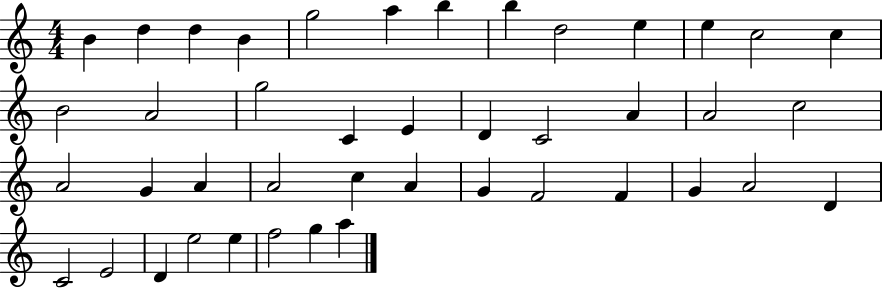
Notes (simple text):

B4/q D5/q D5/q B4/q G5/h A5/q B5/q B5/q D5/h E5/q E5/q C5/h C5/q B4/h A4/h G5/h C4/q E4/q D4/q C4/h A4/q A4/h C5/h A4/h G4/q A4/q A4/h C5/q A4/q G4/q F4/h F4/q G4/q A4/h D4/q C4/h E4/h D4/q E5/h E5/q F5/h G5/q A5/q